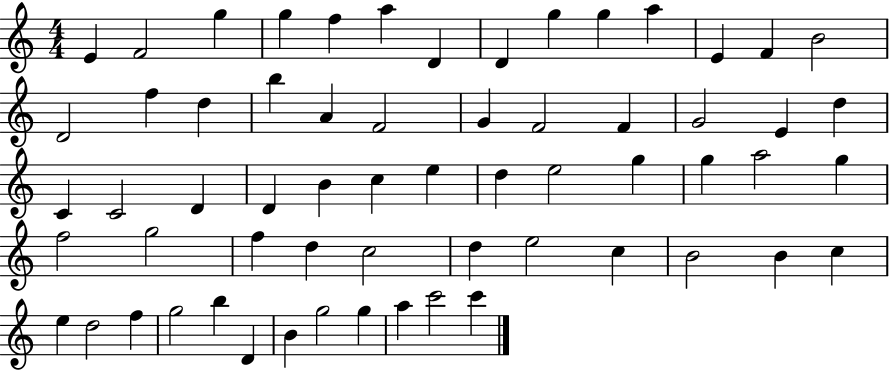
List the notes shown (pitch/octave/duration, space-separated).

E4/q F4/h G5/q G5/q F5/q A5/q D4/q D4/q G5/q G5/q A5/q E4/q F4/q B4/h D4/h F5/q D5/q B5/q A4/q F4/h G4/q F4/h F4/q G4/h E4/q D5/q C4/q C4/h D4/q D4/q B4/q C5/q E5/q D5/q E5/h G5/q G5/q A5/h G5/q F5/h G5/h F5/q D5/q C5/h D5/q E5/h C5/q B4/h B4/q C5/q E5/q D5/h F5/q G5/h B5/q D4/q B4/q G5/h G5/q A5/q C6/h C6/q